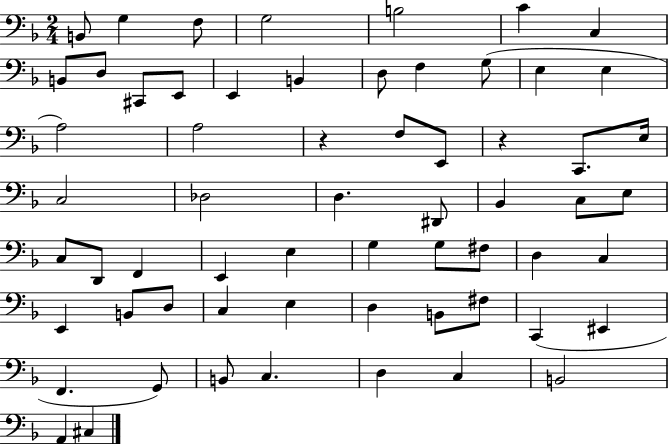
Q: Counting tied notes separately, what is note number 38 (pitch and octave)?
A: G3